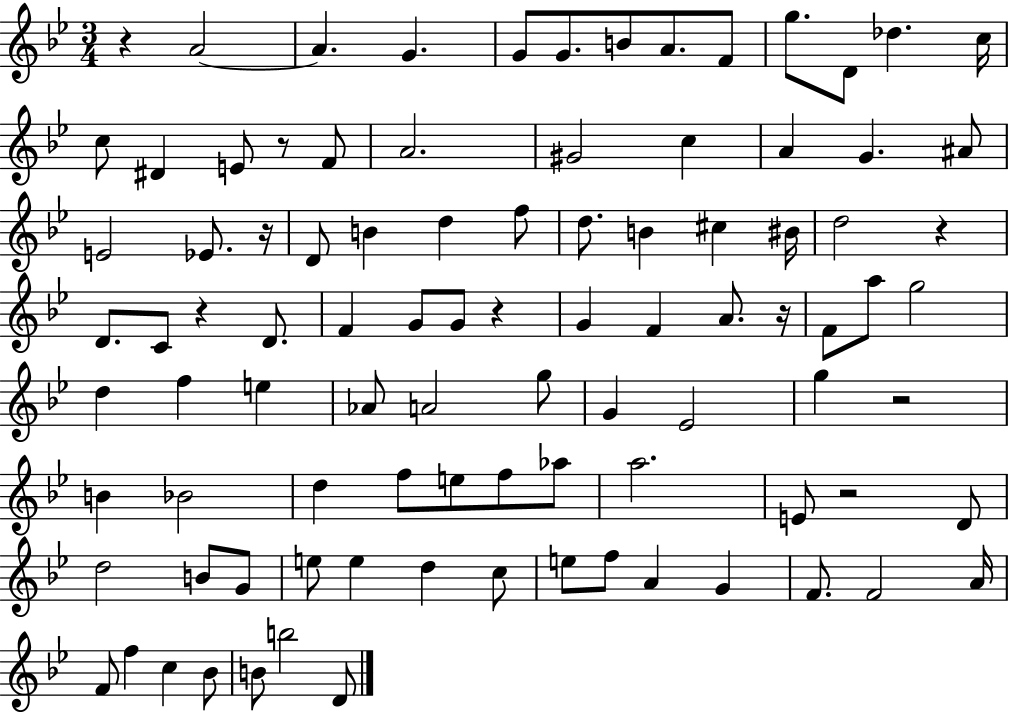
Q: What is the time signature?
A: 3/4